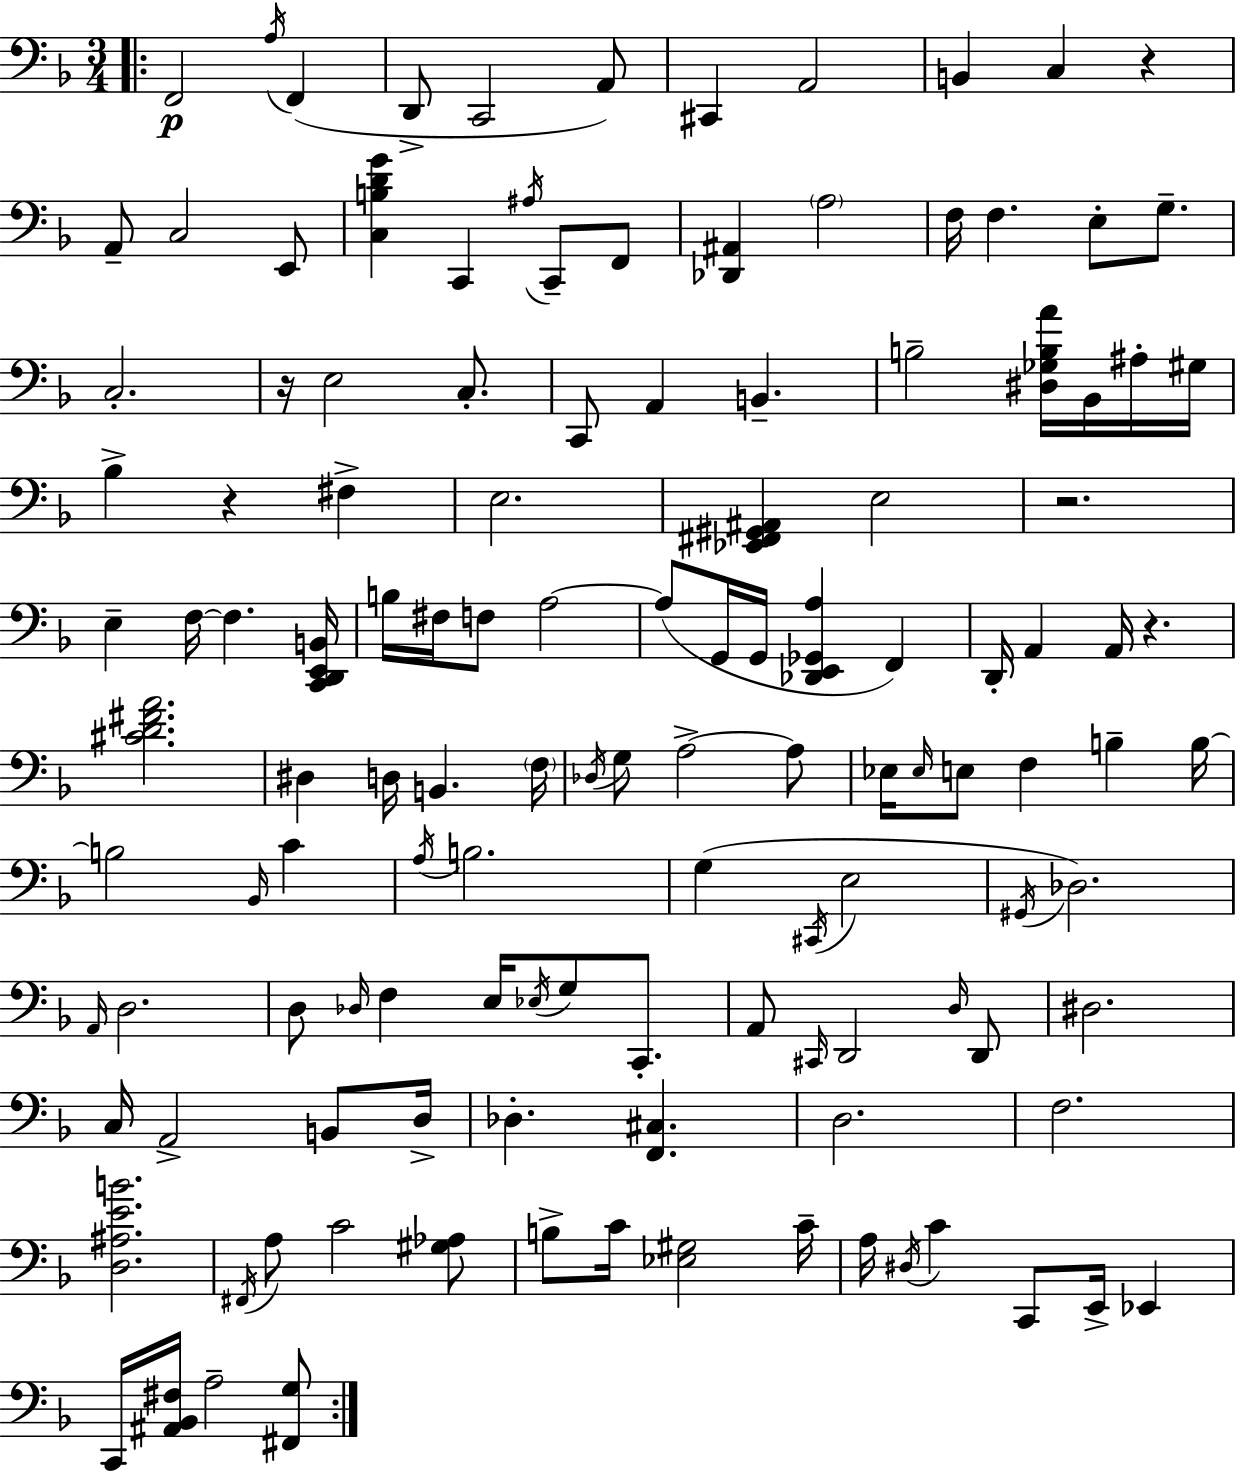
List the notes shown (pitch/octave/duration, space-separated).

F2/h {A3/s} F2/q D2/e C2/h A2/e C#2/q A2/h B2/q C3/q R/q A2/e C3/h E2/e [C3,B3,D4,G4]/q C2/q {A#3/s} C2/e F2/e [Db2,A#2]/q A3/h F3/s F3/q. E3/e G3/e. C3/h. R/s E3/h C3/e. C2/e A2/q B2/q. B3/h [D#3,Gb3,B3,A4]/s Bb2/s A#3/s G#3/s Bb3/q R/q F#3/q E3/h. [Eb2,F#2,G#2,A#2]/q E3/h R/h. E3/q F3/s F3/q. [C2,D2,E2,B2]/s B3/s F#3/s F3/e A3/h A3/e G2/s G2/s [Db2,E2,Gb2,A3]/q F2/q D2/s A2/q A2/s R/q. [C#4,D4,F#4,A4]/h. D#3/q D3/s B2/q. F3/s {Db3/s} G3/e A3/h A3/e Eb3/s {Eb3/s} E3/e F3/q B3/q B3/s B3/h {Bb2/s} C4/q {A3/s} B3/h. G3/q {C#2/s} E3/h {G#2/s} Db3/h. {A2/s} D3/h. D3/e {Db3/s} F3/q E3/s {Eb3/s} G3/e C2/e. A2/e {C#2/s} D2/h {D3/s} D2/e D#3/h. C3/s A2/h B2/e D3/s Db3/q. [F2,C#3]/q. D3/h. F3/h. [D3,A#3,E4,B4]/h. {F#2/s} A3/e C4/h [G#3,Ab3]/e B3/e C4/s [Eb3,G#3]/h C4/s A3/s {D#3/s} C4/q C2/e E2/s Eb2/q C2/s [A#2,Bb2,F#3]/s A3/h [F#2,G3]/e